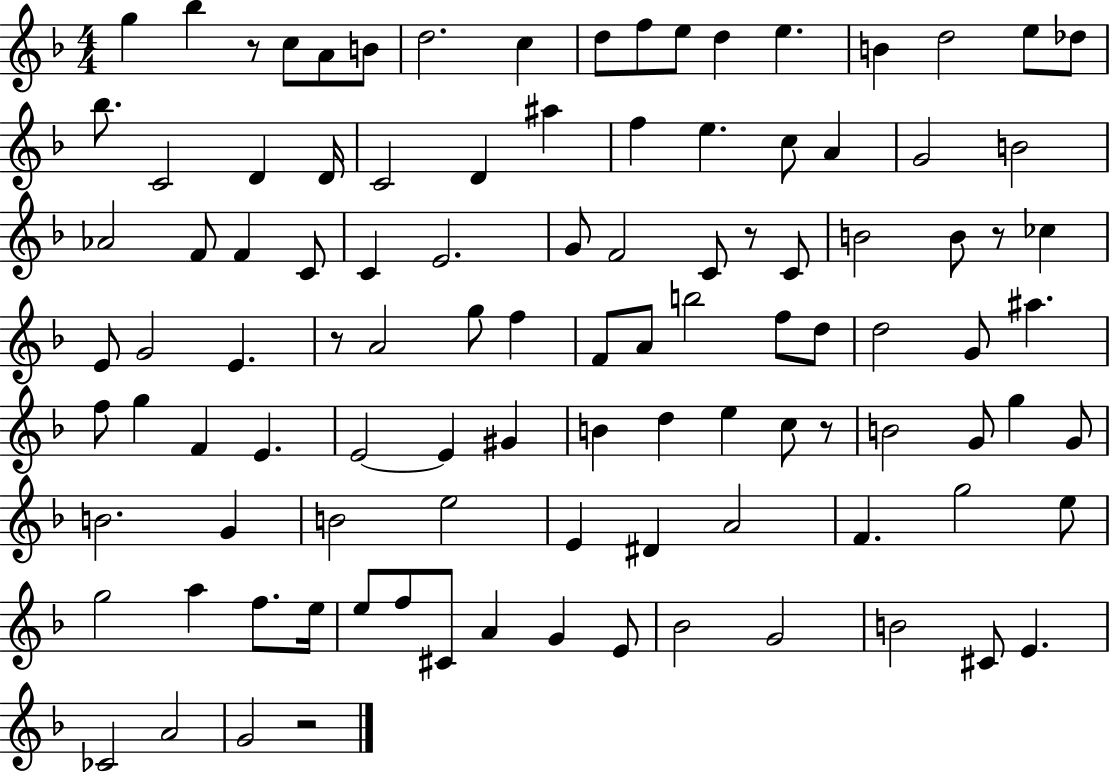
{
  \clef treble
  \numericTimeSignature
  \time 4/4
  \key f \major
  g''4 bes''4 r8 c''8 a'8 b'8 | d''2. c''4 | d''8 f''8 e''8 d''4 e''4. | b'4 d''2 e''8 des''8 | \break bes''8. c'2 d'4 d'16 | c'2 d'4 ais''4 | f''4 e''4. c''8 a'4 | g'2 b'2 | \break aes'2 f'8 f'4 c'8 | c'4 e'2. | g'8 f'2 c'8 r8 c'8 | b'2 b'8 r8 ces''4 | \break e'8 g'2 e'4. | r8 a'2 g''8 f''4 | f'8 a'8 b''2 f''8 d''8 | d''2 g'8 ais''4. | \break f''8 g''4 f'4 e'4. | e'2~ e'4 gis'4 | b'4 d''4 e''4 c''8 r8 | b'2 g'8 g''4 g'8 | \break b'2. g'4 | b'2 e''2 | e'4 dis'4 a'2 | f'4. g''2 e''8 | \break g''2 a''4 f''8. e''16 | e''8 f''8 cis'8 a'4 g'4 e'8 | bes'2 g'2 | b'2 cis'8 e'4. | \break ces'2 a'2 | g'2 r2 | \bar "|."
}